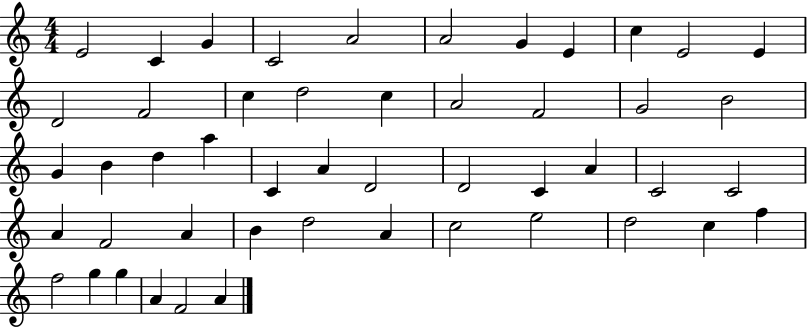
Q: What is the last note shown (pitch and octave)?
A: A4